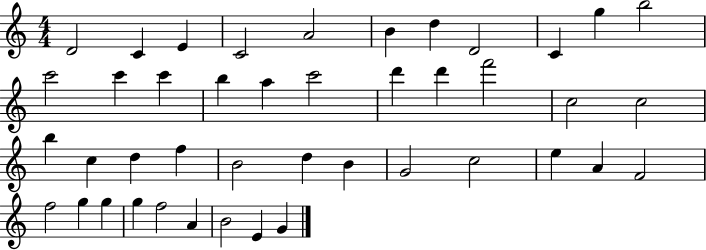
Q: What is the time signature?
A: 4/4